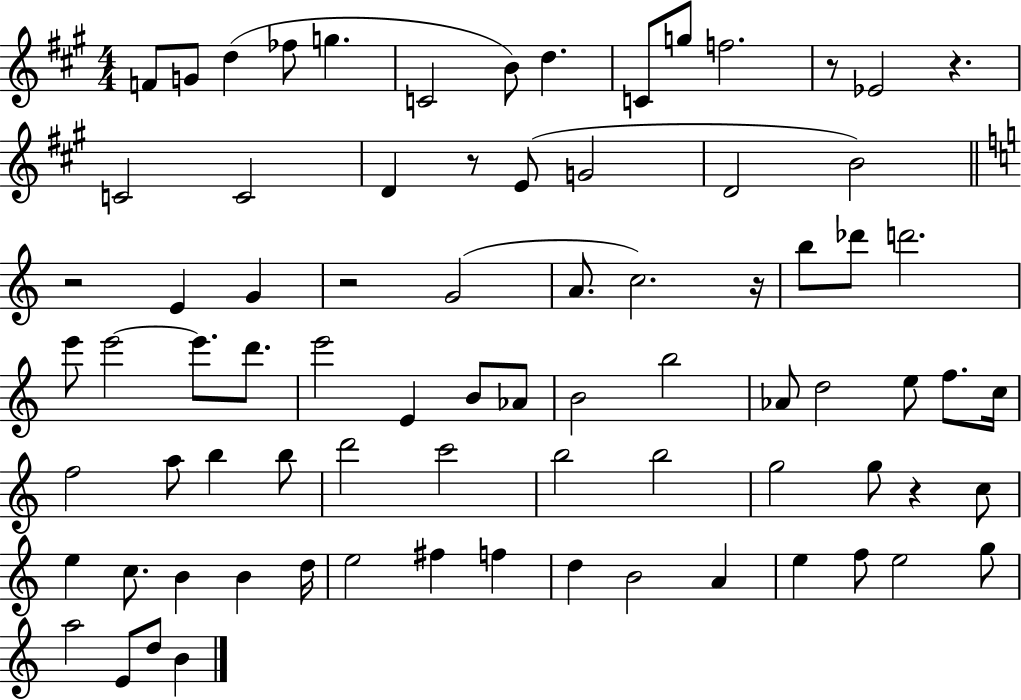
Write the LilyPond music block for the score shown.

{
  \clef treble
  \numericTimeSignature
  \time 4/4
  \key a \major
  f'8 g'8 d''4( fes''8 g''4. | c'2 b'8) d''4. | c'8 g''8 f''2. | r8 ees'2 r4. | \break c'2 c'2 | d'4 r8 e'8( g'2 | d'2 b'2) | \bar "||" \break \key a \minor r2 e'4 g'4 | r2 g'2( | a'8. c''2.) r16 | b''8 des'''8 d'''2. | \break e'''8 e'''2~ e'''8. d'''8. | e'''2 e'4 b'8 aes'8 | b'2 b''2 | aes'8 d''2 e''8 f''8. c''16 | \break f''2 a''8 b''4 b''8 | d'''2 c'''2 | b''2 b''2 | g''2 g''8 r4 c''8 | \break e''4 c''8. b'4 b'4 d''16 | e''2 fis''4 f''4 | d''4 b'2 a'4 | e''4 f''8 e''2 g''8 | \break a''2 e'8 d''8 b'4 | \bar "|."
}